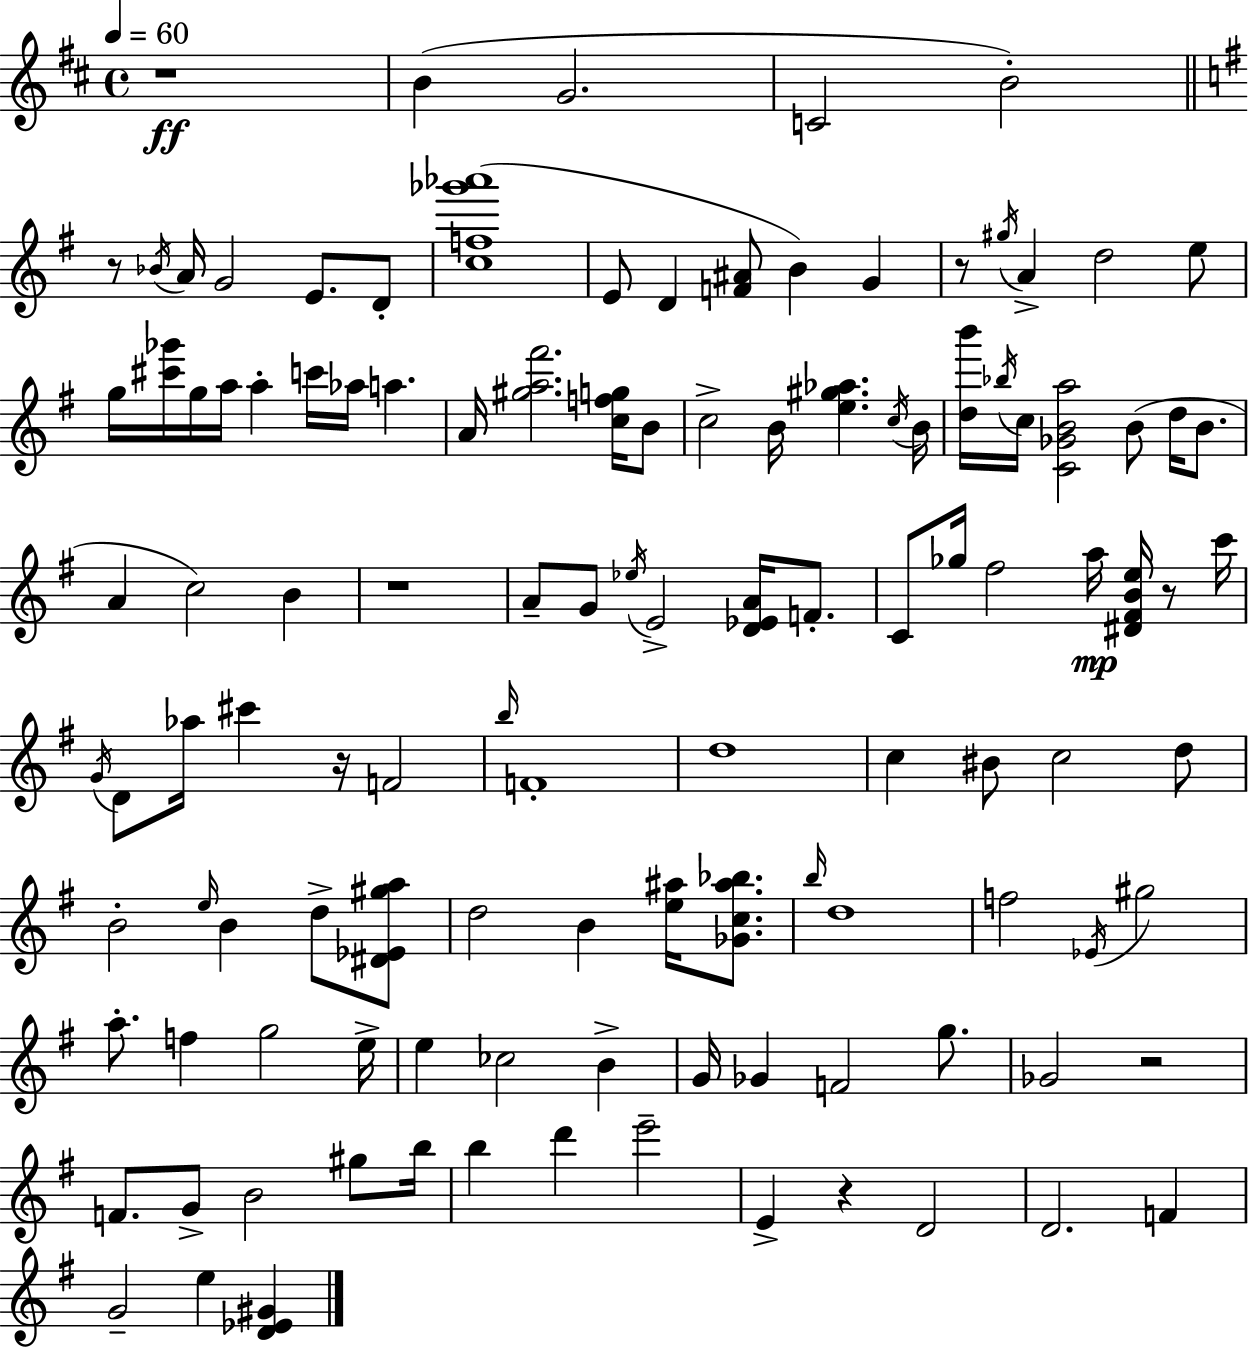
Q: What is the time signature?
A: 4/4